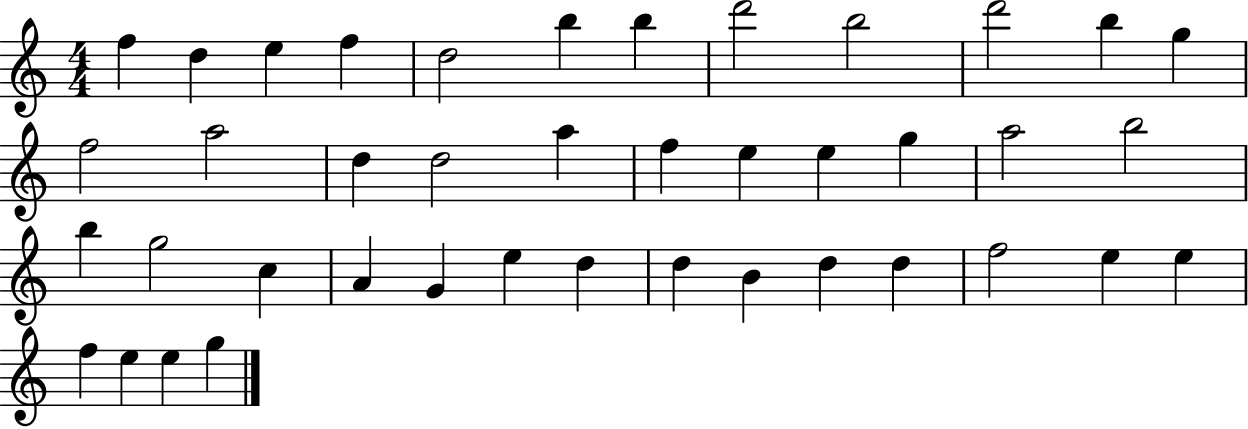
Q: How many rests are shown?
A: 0